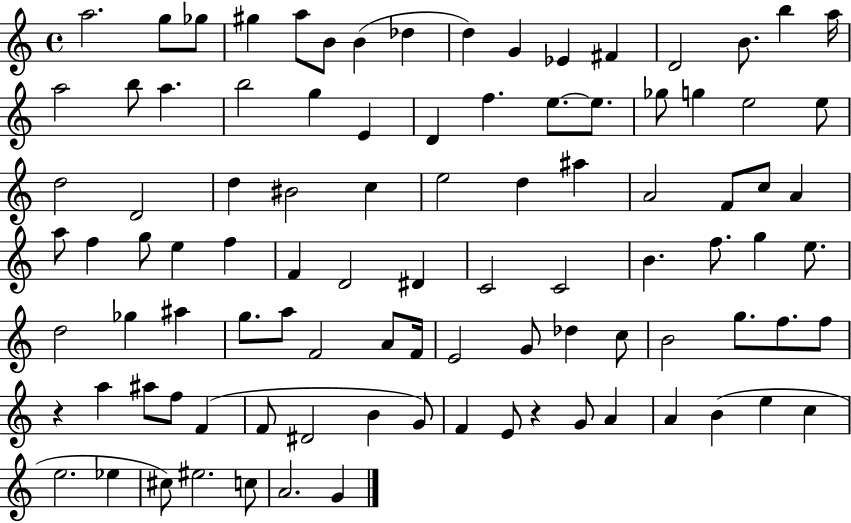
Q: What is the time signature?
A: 4/4